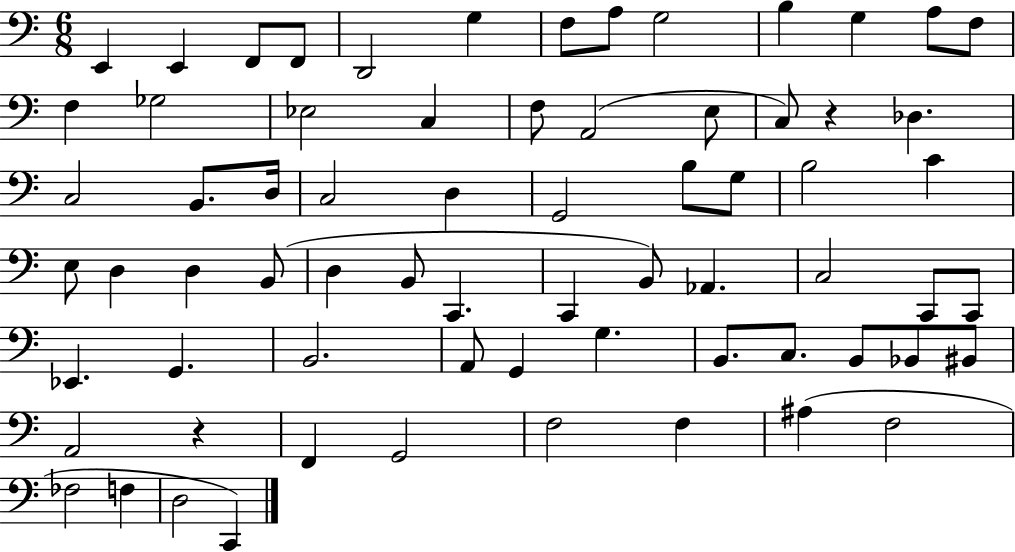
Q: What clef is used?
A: bass